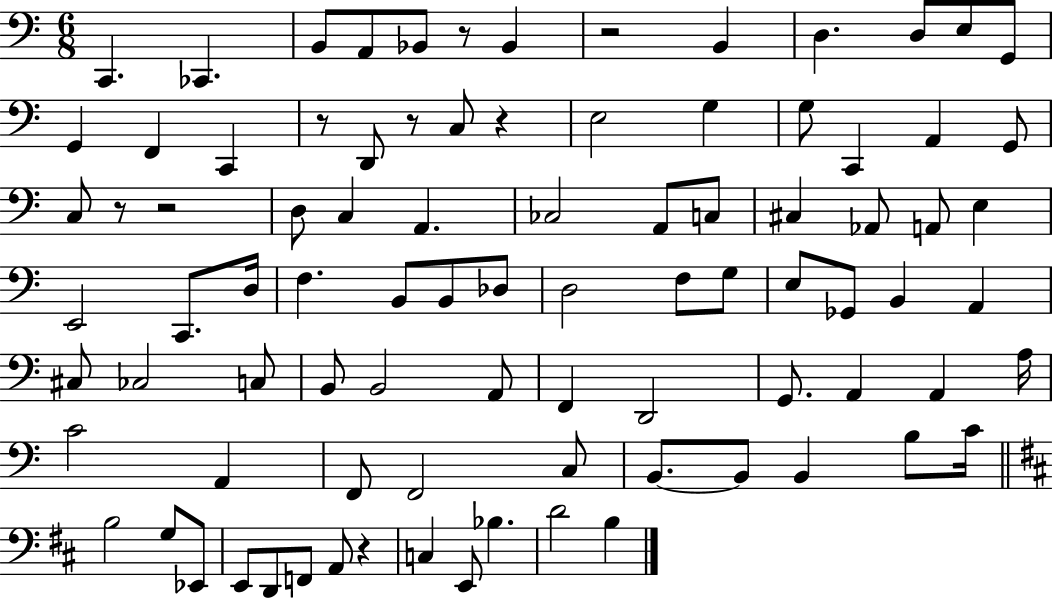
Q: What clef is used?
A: bass